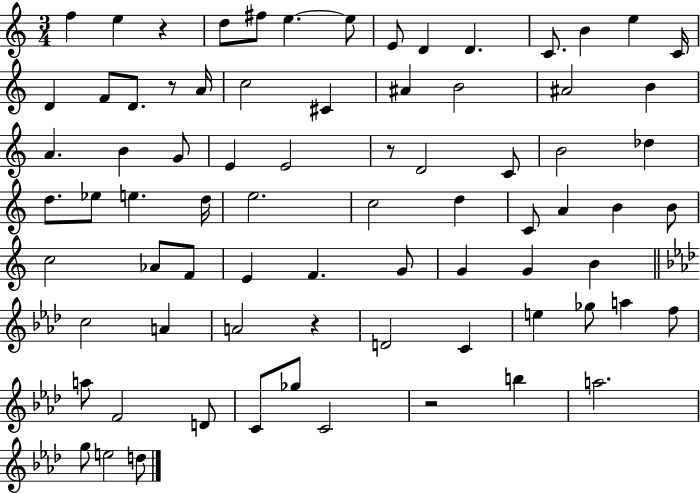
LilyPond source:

{
  \clef treble
  \numericTimeSignature
  \time 3/4
  \key c \major
  f''4 e''4 r4 | d''8 fis''8 e''4.~ e''8 | e'8 d'4 d'4. | c'8. b'4 e''4 c'16 | \break d'4 f'8 d'8. r8 a'16 | c''2 cis'4 | ais'4 b'2 | ais'2 b'4 | \break a'4. b'4 g'8 | e'4 e'2 | r8 d'2 c'8 | b'2 des''4 | \break d''8. ees''8 e''4. d''16 | e''2. | c''2 d''4 | c'8 a'4 b'4 b'8 | \break c''2 aes'8 f'8 | e'4 f'4. g'8 | g'4 g'4 b'4 | \bar "||" \break \key aes \major c''2 a'4 | a'2 r4 | d'2 c'4 | e''4 ges''8 a''4 f''8 | \break a''8 f'2 d'8 | c'8 ges''8 c'2 | r2 b''4 | a''2. | \break g''8 e''2 d''8 | \bar "|."
}